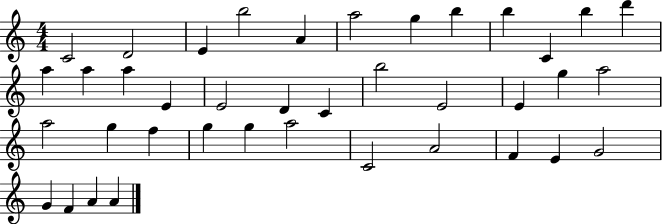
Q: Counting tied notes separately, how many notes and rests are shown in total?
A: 39